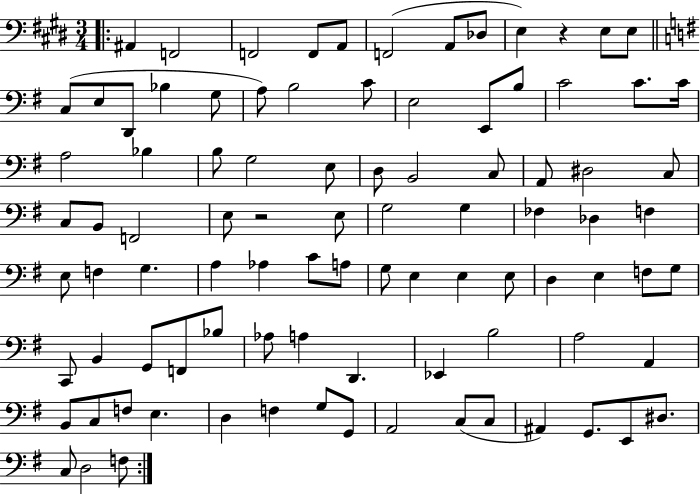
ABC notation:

X:1
T:
M:3/4
L:1/8
K:E clef=bass
|: ^A,,2 =F,,4 | =F,,4 =F,, A,, | (=F,,4 A,, _D, | E,2) z2 E, E, ||
K:Em clef=bass
(C, E, D,, _B,2 G, | A,) B,4 C | E,4 E,, B, | C4 C3/2 C/2 |
A,4 _B,2 | B, G,4 E, | D, B,,4 C, | A,, ^D,4 C, |
C, B,, =F,,4 | E, z4 E, | G,4 G,2 | _F,2 _D,2 =F,2 |
E, =F,2 G,3 | A,2 _A,2 C =A, | G, E,2 E,2 E, | D,2 E,2 =F, G, |
C,, B,,2 G,, =F,, _B, | _A, =A,2 D,,3 | _E,,2 B,4 | A,4 A,,2 |
B,, C, =F, E,3 | D,2 =F,2 G, G,, | A,,4 (C, C, | ^A,,2) G,,3/2 E,, ^D,3/2 |
C, D,4 =F, :|